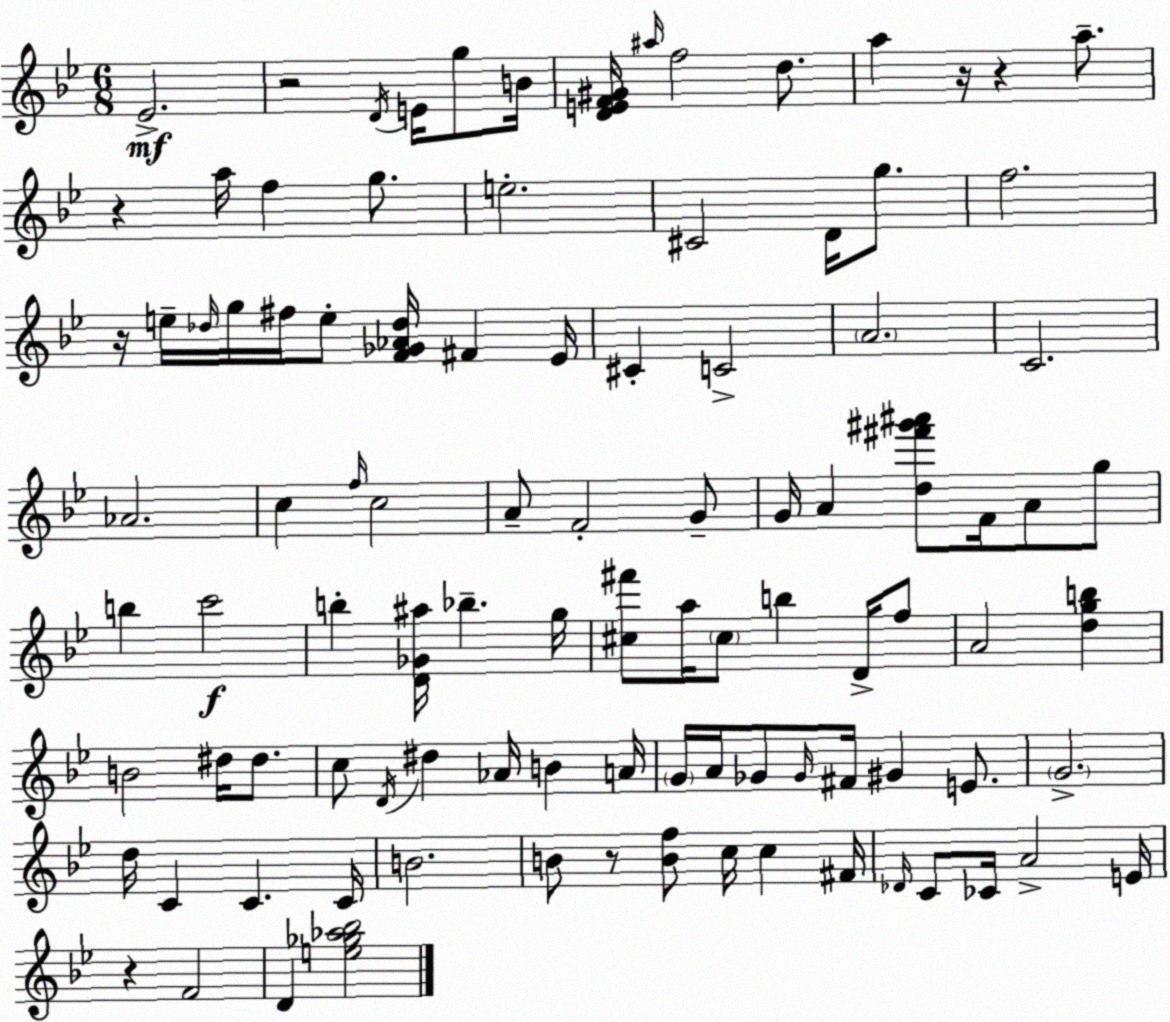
X:1
T:
M:6/8
L:1/8
K:Bb
!mf!!accent!E6 | z4 {/D/2} =E/2 g =B/2 | [D=EF^G]/2 {^a/2} f4 d3/2 | a2 z/2 z2 !tenuto!a3/2 |
z2 a/2 f2 g3/2 | .=e6 | ^C4 D/2 g3/2 | f6 |
z/2 !tenuto!=e/2 {_d/2} g/2 ^f/2 .=e [=F_G_A_d]/2 ^F2 _E/2 | .^C2 !accent!=C4 | A6 | C6 |
_A6 | c2 {f/2} c4 | !tenuto!A .F4 !tenuto!G | G/2 A2 [d^f'^g'^a'] =F/2 =A =g |
=b2 !f!c'4 | .=b2 [D_G^a]/2 !tenuto!_b3 =g/2 | [^c^f'] a/2 ^c =b2 !accent!D/2 =f | A4 [dg=b]2 |
=B4 ^d/2 ^d3/2 | c {/D/2} ^d2 _A/2 =B2 =A/2 | G/2 A/2 _G {_G/2} ^F/2 ^G2 =E3/2 | !accent!G6 |
d/2 C2 C3 C/2 | =B6 | =B z [=Bf] c/2 c2 ^F/2 | {_D/2} C _C/2 !accent!A4 =E/2 |
z2 F4 | D2 [=e_g_ab]4 |]